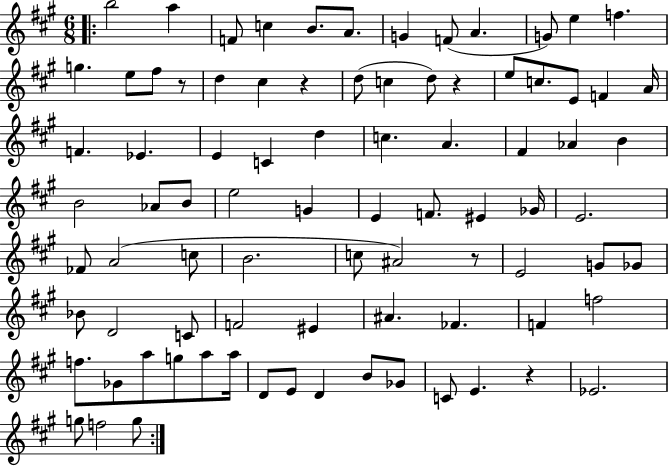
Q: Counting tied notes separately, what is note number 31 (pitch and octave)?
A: C5